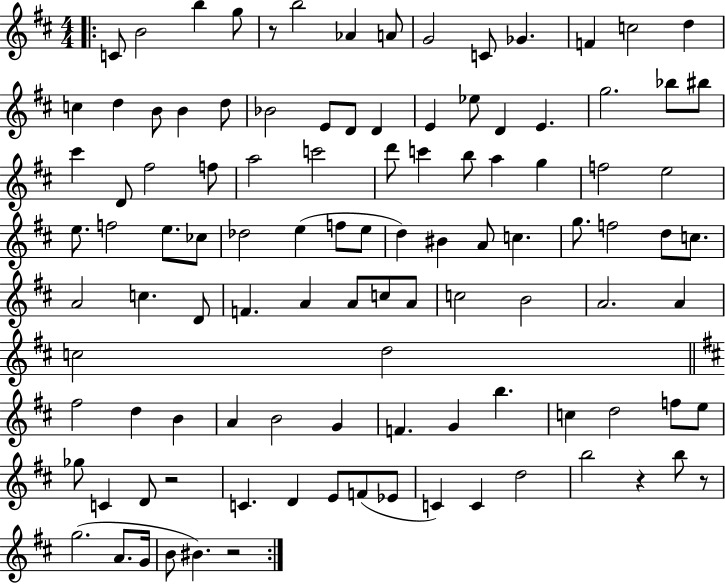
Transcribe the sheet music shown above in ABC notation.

X:1
T:
M:4/4
L:1/8
K:D
|: =C B4 b2 g | z b4 _A2 =A | G4 =C _G3 | =F2 =c4 d2 |
=c2 d2 B B2 d | _B4 E D D2 | E2 _e D2 =E3 | g6 _b ^b |
c'2 D f4 =f | a4 =c'4 | d' =c'2 b a2 g2 | =f4 e4 |
e3/2 =f4 e3/2 _c | _d4 (e2 =f e | d2) ^B2 A =c3 | g3/2 =f4 d =c3/2 |
A4 =c3 D | =F3 A2 A =c A | =c4 B4 | A6 A2 |
=c4 d4 ||
K:Bm
f4 d2 B2 | A2 B4 G2 | =F3 G2 b3 | =c2 d4 =f e |
_g =C2 D z4 | =C3 D2 E (=F _E | =C2) =C2 d4 | b4 z2 b z |
(g6 A3/2 G/2 | B ^B3) z4 :|